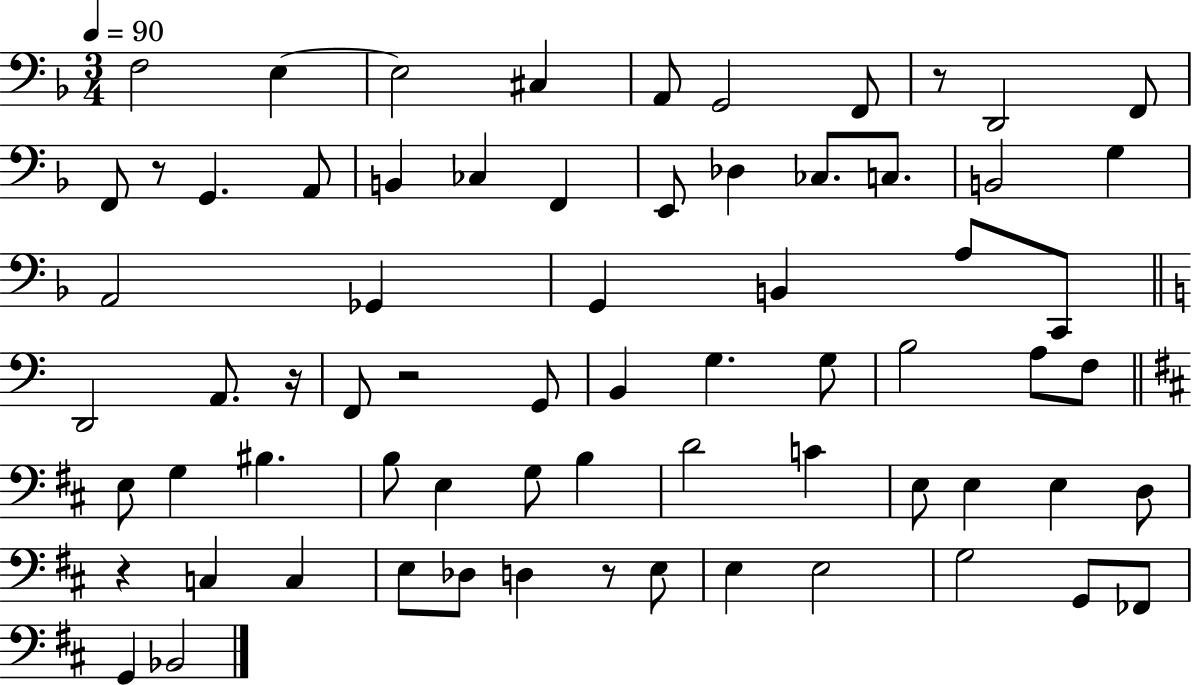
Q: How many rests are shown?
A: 6